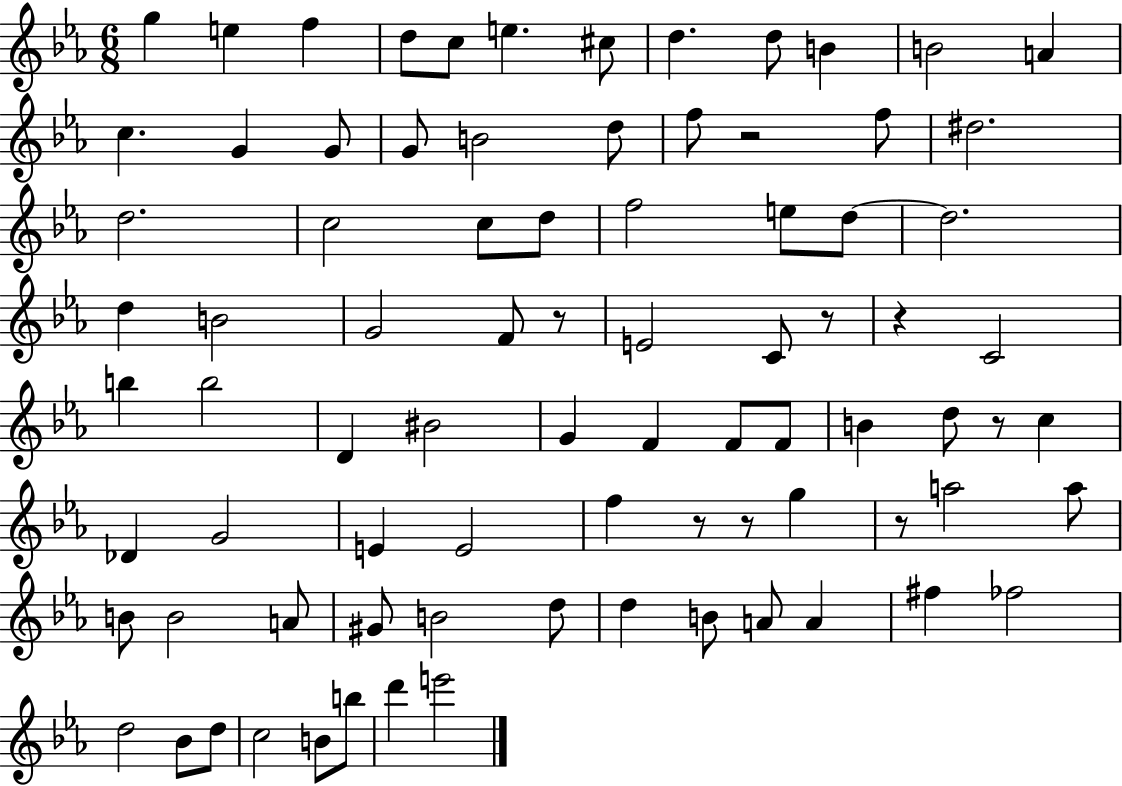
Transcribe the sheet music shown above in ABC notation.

X:1
T:
M:6/8
L:1/8
K:Eb
g2 =e2 f2 | d c =e3 ^c | d3 d =B2 | =B4 =A2 |
c3 G2 G | G =B4 d | f z4 f | ^d6 |
d6 | c4 c d | f4 =e d- | d6 |
d2 =B4 | G4 F z | =E4 C z | z2 C4 |
=b2 =b4 | D2 ^B4 | G2 F2 F F | =B2 d z c2 |
_D2 G4 | =E2 =E4 | f2 z z g2 | z =a4 =a |
=B =B4 =A | ^G =B4 d | d2 =B =A =A2 | ^f2 _f4 |
d4 B d | c4 =B =b | d'2 =e'4 |]